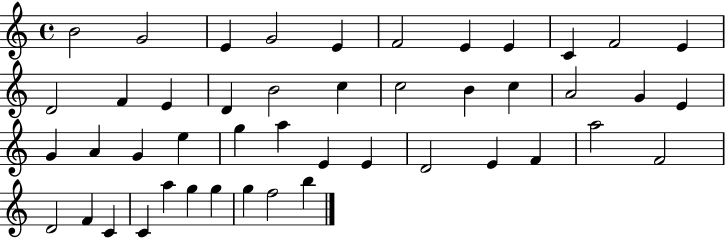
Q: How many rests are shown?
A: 0